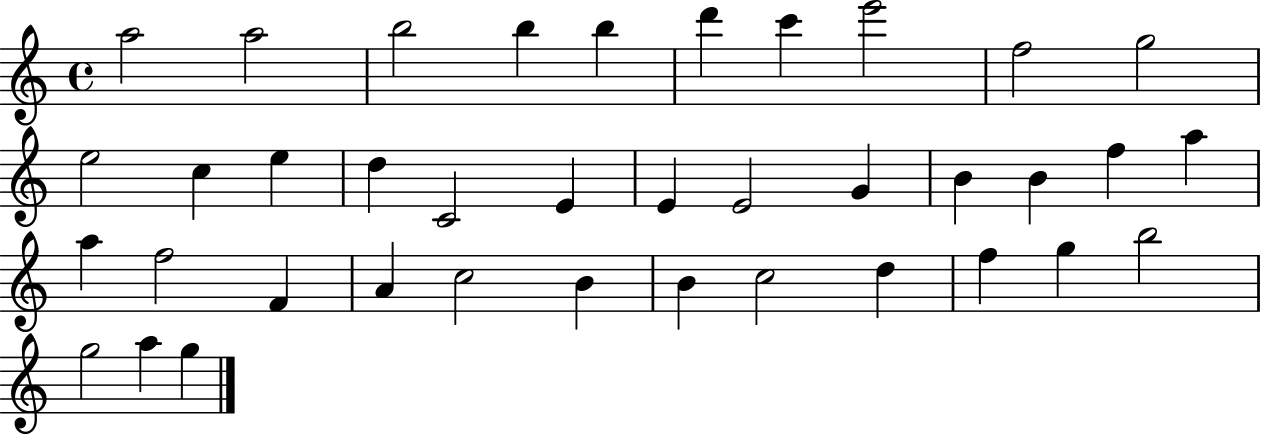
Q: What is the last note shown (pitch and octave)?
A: G5